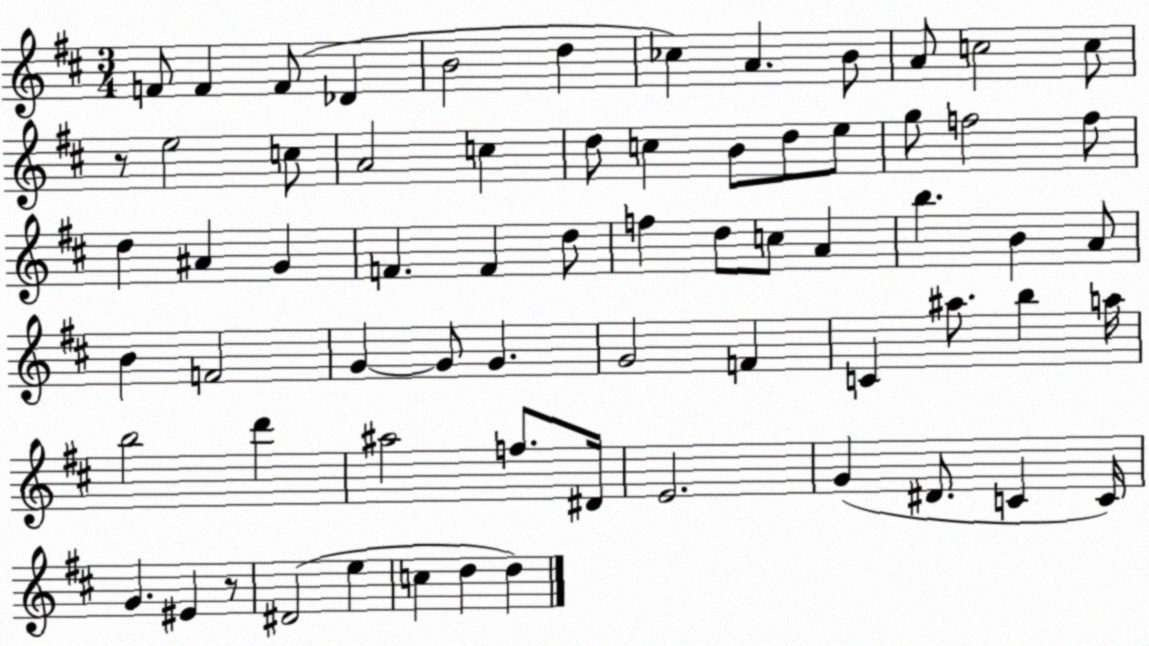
X:1
T:
M:3/4
L:1/8
K:D
=F =F2 (=F _D2 | B4 d2 | _c2) A3 B | A =c4 =c |
z e4 =c | A4 =c2 | d =c2 B d e | g =f4 =f |
d2 ^A2 G2 | =F3 =F2 d | =f2 d =c A2 | b3 B2 A |
B2 =F4 | G2- G G3 | G4 =F2 | =C2 ^a3/2 b2 =a/2 |
b4 d'2 | ^a4 =f3/2 ^D/2 | E6 | (G2 ^D3/2 =C2 =C/2) |
G3 ^E2 z | (^D4 e2 | =c2 d2 d2) |]